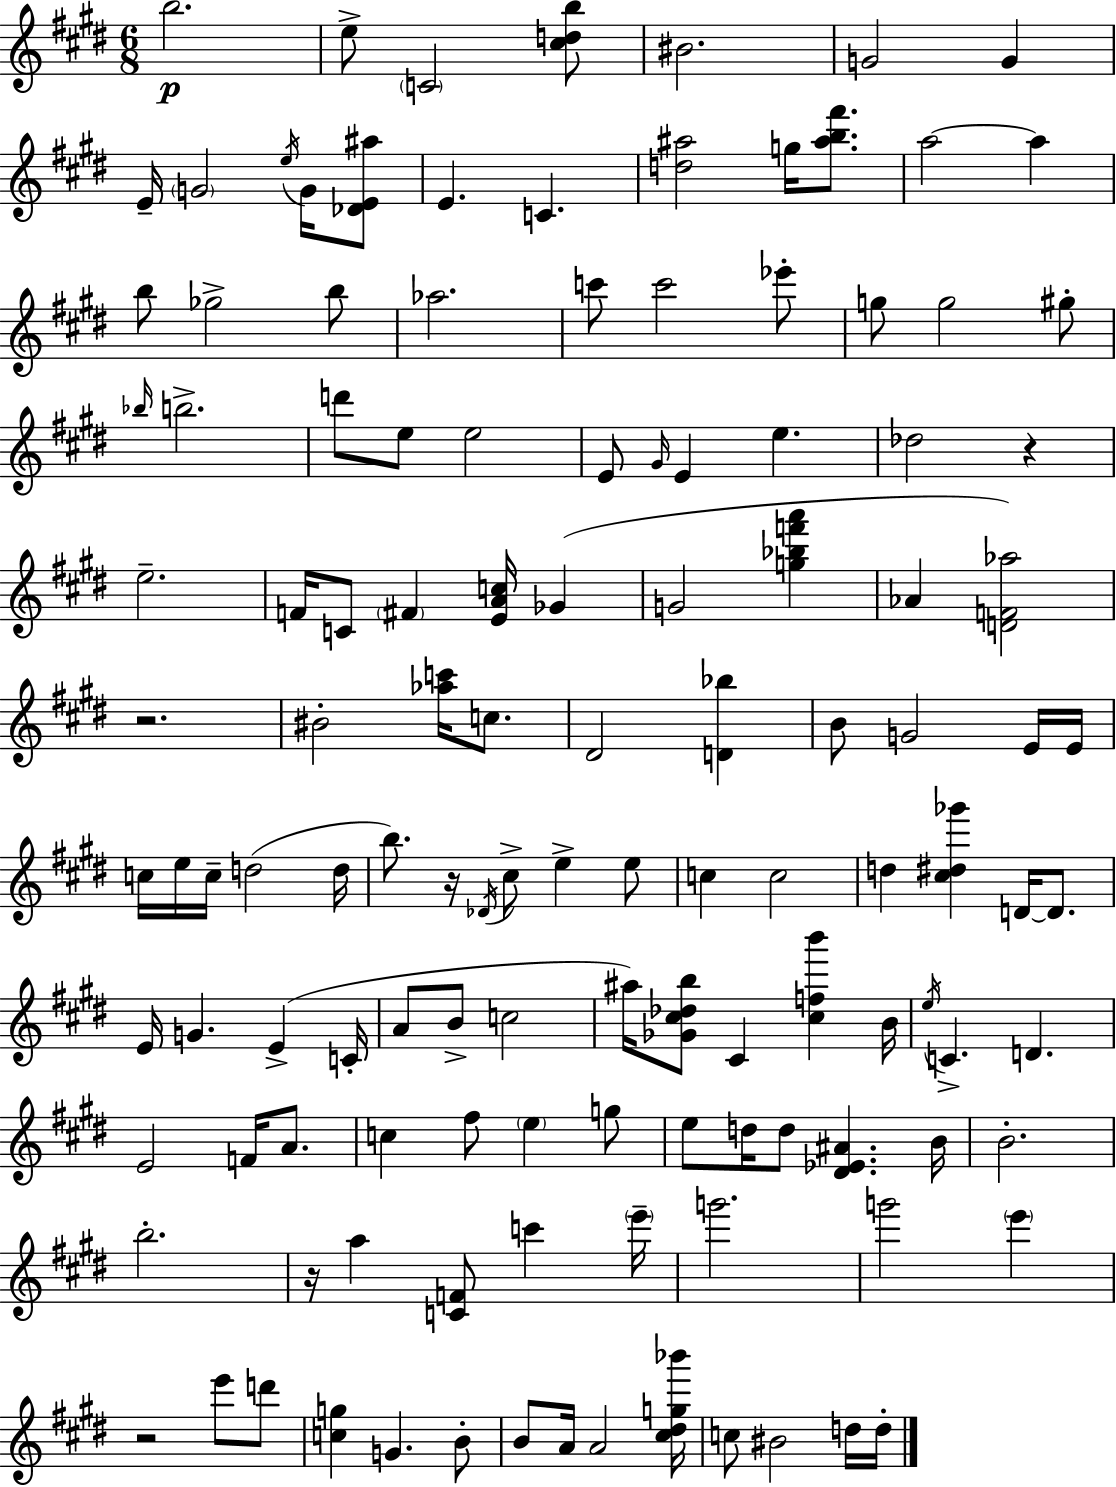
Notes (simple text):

B5/h. E5/e C4/h [C#5,D5,B5]/e B#4/h. G4/h G4/q E4/s G4/h {E5/s} G4/s [Db4,E4,A#5]/e E4/q. C4/q. [D5,A#5]/h G5/s [A#5,B5,F#6]/e. A5/h A5/q B5/e Gb5/h B5/e Ab5/h. C6/e C6/h Eb6/e G5/e G5/h G#5/e {Bb5/s} B5/h. D6/e E5/e E5/h E4/e {G#4/s} E4/q E5/q. Db5/h R/q E5/h. F4/s C4/e F#4/q [E4,A4,C5]/s Gb4/q G4/h [G5,Bb5,F6,A6]/q Ab4/q [D4,F4,Ab5]/h R/h. B#4/h [Ab5,C6]/s C5/e. D#4/h [D4,Bb5]/q B4/e G4/h E4/s E4/s C5/s E5/s C5/s D5/h D5/s B5/e. R/s {Db4/s} C#5/e E5/q E5/e C5/q C5/h D5/q [C#5,D#5,Gb6]/q D4/s D4/e. E4/s G4/q. E4/q C4/s A4/e B4/e C5/h A#5/s [Gb4,C#5,Db5,B5]/e C#4/q [C#5,F5,B6]/q B4/s {E5/s} C4/q. D4/q. E4/h F4/s A4/e. C5/q F#5/e E5/q G5/e E5/e D5/s D5/e [D#4,Eb4,A#4]/q. B4/s B4/h. B5/h. R/s A5/q [C4,F4]/e C6/q E6/s G6/h. G6/h E6/q R/h E6/e D6/e [C5,G5]/q G4/q. B4/e B4/e A4/s A4/h [C#5,D#5,G5,Bb6]/s C5/e B#4/h D5/s D5/s